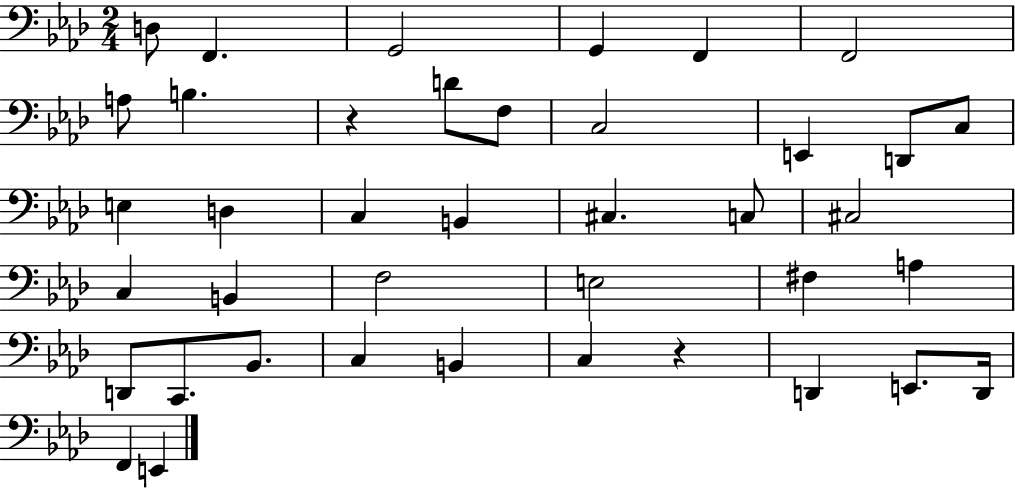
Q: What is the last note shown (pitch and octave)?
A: E2